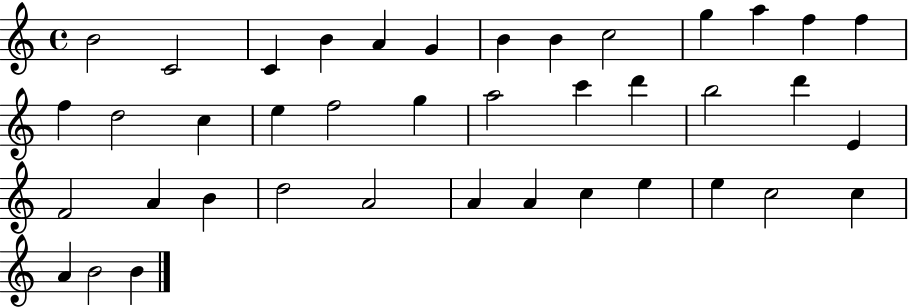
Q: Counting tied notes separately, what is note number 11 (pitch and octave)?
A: A5